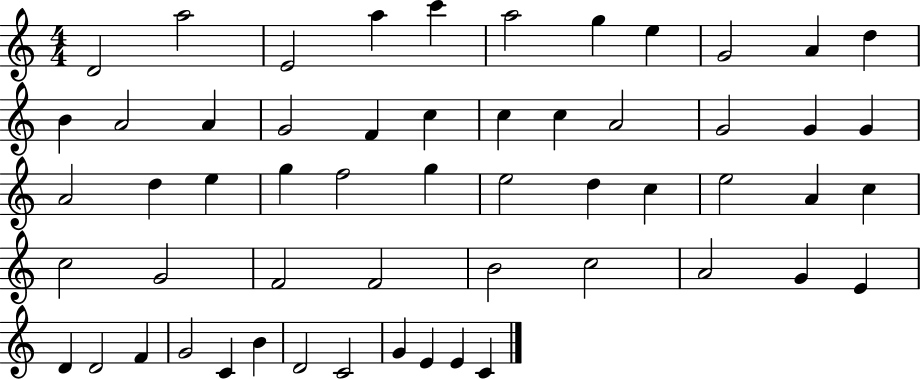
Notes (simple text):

D4/h A5/h E4/h A5/q C6/q A5/h G5/q E5/q G4/h A4/q D5/q B4/q A4/h A4/q G4/h F4/q C5/q C5/q C5/q A4/h G4/h G4/q G4/q A4/h D5/q E5/q G5/q F5/h G5/q E5/h D5/q C5/q E5/h A4/q C5/q C5/h G4/h F4/h F4/h B4/h C5/h A4/h G4/q E4/q D4/q D4/h F4/q G4/h C4/q B4/q D4/h C4/h G4/q E4/q E4/q C4/q